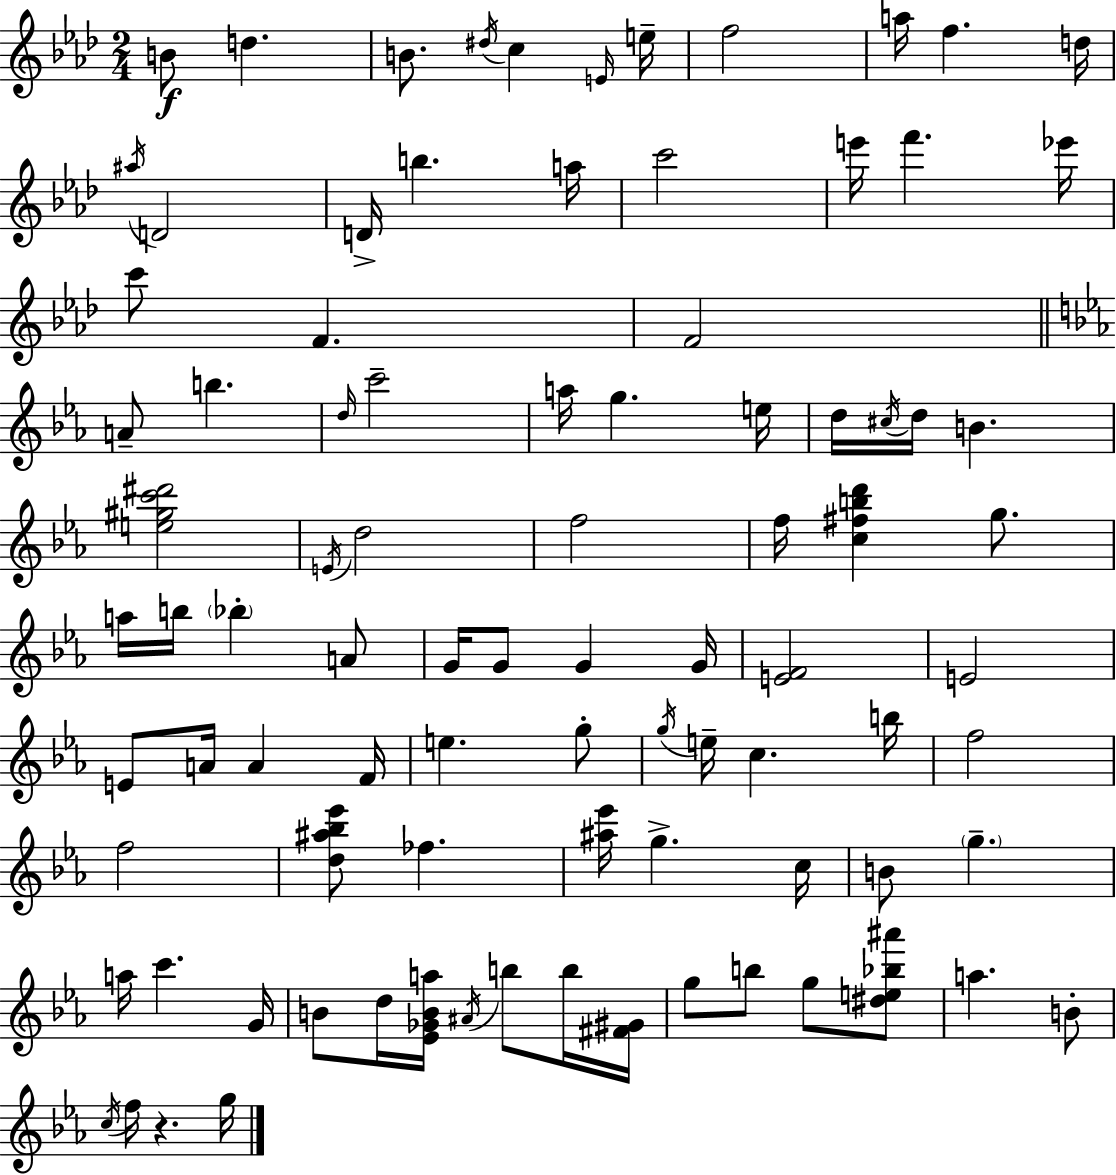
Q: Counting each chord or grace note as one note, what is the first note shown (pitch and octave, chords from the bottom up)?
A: B4